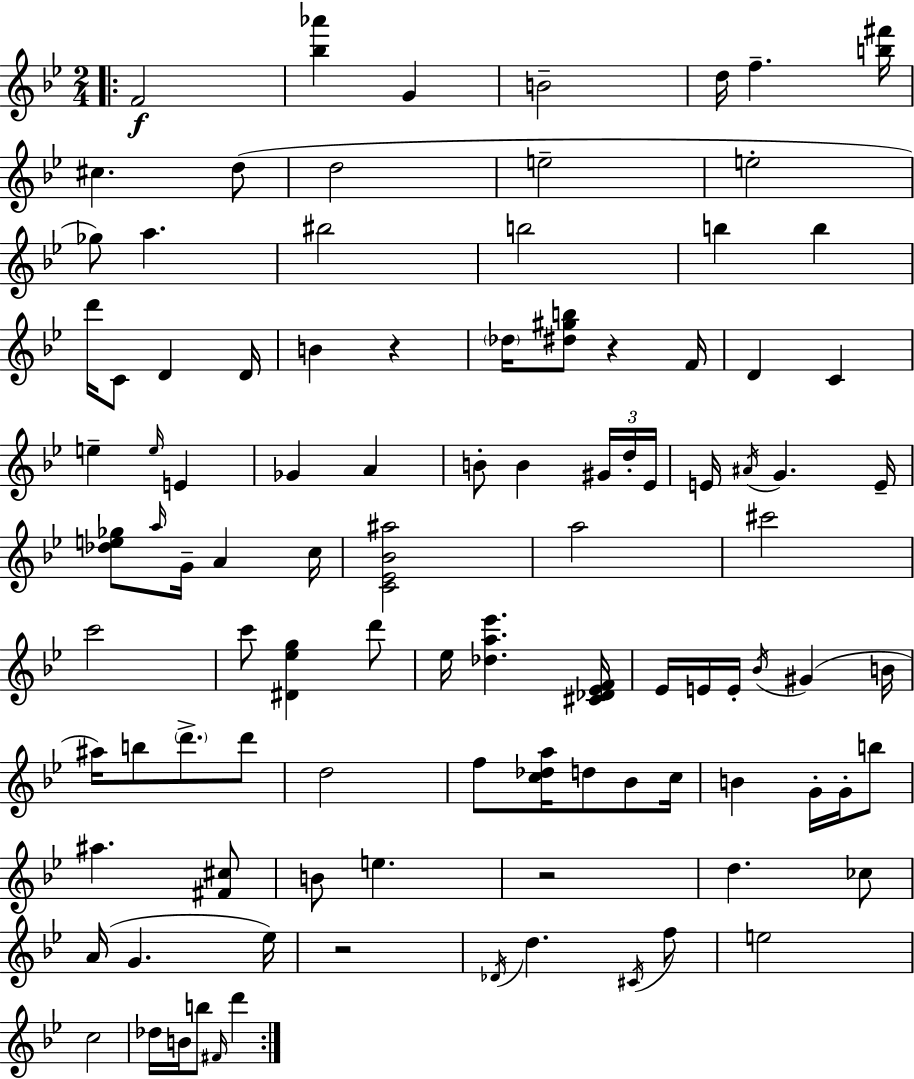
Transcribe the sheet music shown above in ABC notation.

X:1
T:
M:2/4
L:1/8
K:Gm
|: !f!F4 | [b_a']2 G2 | !tenuto!=B4 | d/2 !tenuto!f3 [=b^f']/2 |
^c3 (d | d4 | !tenuto!=e4 | .=e4 |
_g) a3 | ^b4 | =b4 | =b2 =b2 |
d'/2 C D2 D/2 | =B2 z2 | _d/2 [^d^g=b] z2 F/2 | D2 C2 |
!tenuto!=e2 {=e/2} =E2 | _G2 A2 | .=B =B2 (3^G/2 .d/2 E/2 | =E/2 {/^A/2} G3 !tenuto!=E/2 |
[_d=e_g] {a/2} !tenuto!=G/2 A2 c/2 | [CEB^a]4 | a4 | ^c'4 |
c'4 | c' [^Deg]2 =d' | e/2 [_dae']3 [^C_DEF]/2 | E/2 =E/2 .=E/2 {/B/2} (^G2 =B/2 |
^a/2) =b !accent!d'3/2 d' | d4 | f [c_da]/2 =d B c/2 | =B2 .G/2 .G/2 =b |
^a3 [^F^c] | =B =e3 | z4 | d3 _c |
(A/2 G3 e/2) | z4 | {/_D/2} =d3 {/^C/2} f | =e4 |
c4 | _d/2 =B/2 =b {^F/2} =d'2 :|